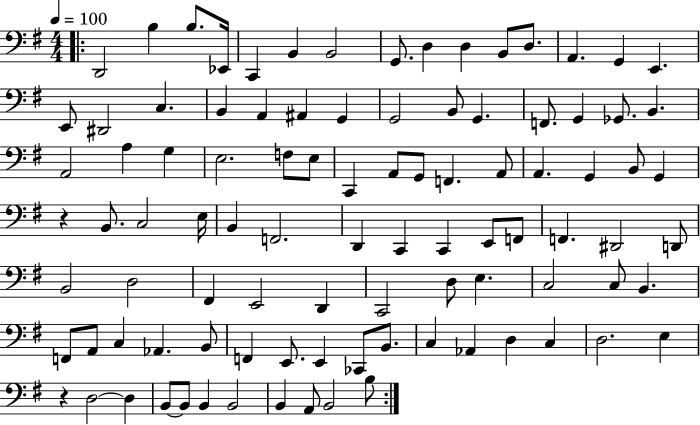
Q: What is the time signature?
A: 4/4